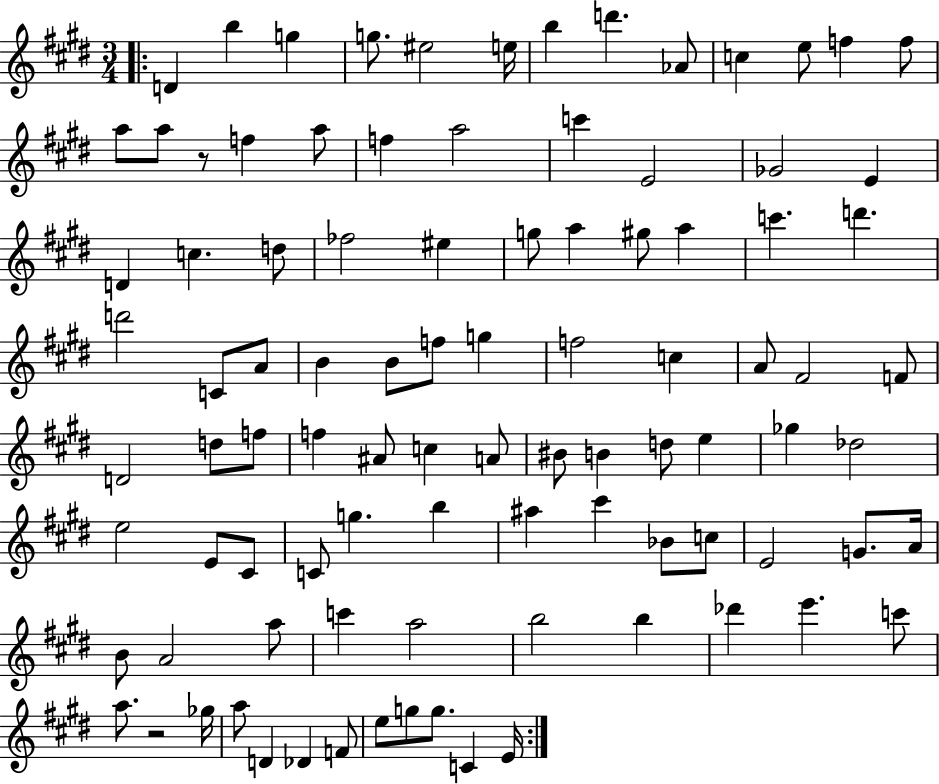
D4/q B5/q G5/q G5/e. E#5/h E5/s B5/q D6/q. Ab4/e C5/q E5/e F5/q F5/e A5/e A5/e R/e F5/q A5/e F5/q A5/h C6/q E4/h Gb4/h E4/q D4/q C5/q. D5/e Fb5/h E#5/q G5/e A5/q G#5/e A5/q C6/q. D6/q. D6/h C4/e A4/e B4/q B4/e F5/e G5/q F5/h C5/q A4/e F#4/h F4/e D4/h D5/e F5/e F5/q A#4/e C5/q A4/e B#4/e B4/q D5/e E5/q Gb5/q Db5/h E5/h E4/e C#4/e C4/e G5/q. B5/q A#5/q C#6/q Bb4/e C5/e E4/h G4/e. A4/s B4/e A4/h A5/e C6/q A5/h B5/h B5/q Db6/q E6/q. C6/e A5/e. R/h Gb5/s A5/e D4/q Db4/q F4/e E5/e G5/e G5/e. C4/q E4/s